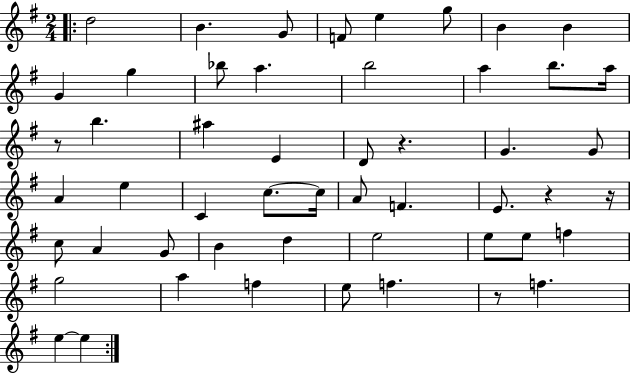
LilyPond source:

{
  \clef treble
  \numericTimeSignature
  \time 2/4
  \key g \major
  \repeat volta 2 { \bar ".|:" d''2 | b'4. g'8 | f'8 e''4 g''8 | b'4 b'4 | \break g'4 g''4 | bes''8 a''4. | b''2 | a''4 b''8. a''16 | \break r8 b''4. | ais''4 e'4 | d'8 r4. | g'4. g'8 | \break a'4 e''4 | c'4 c''8.~ c''16 | a'8 f'4. | e'8. r4 r16 | \break c''8 a'4 g'8 | b'4 d''4 | e''2 | e''8 e''8 f''4 | \break g''2 | a''4 f''4 | e''8 f''4. | r8 f''4. | \break e''4~ e''4 | }
}